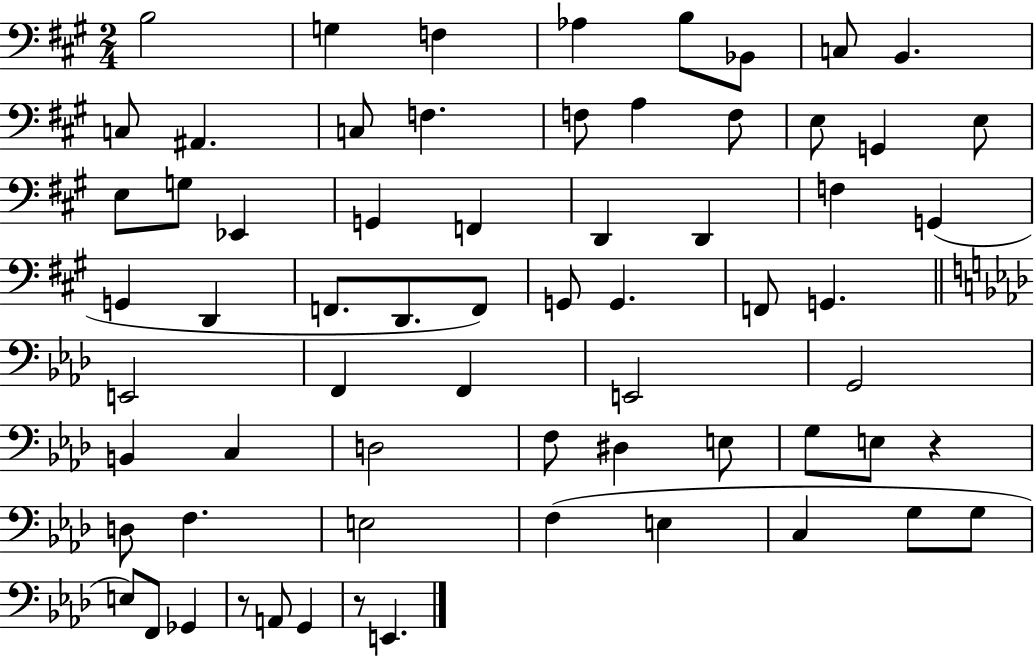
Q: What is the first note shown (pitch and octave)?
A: B3